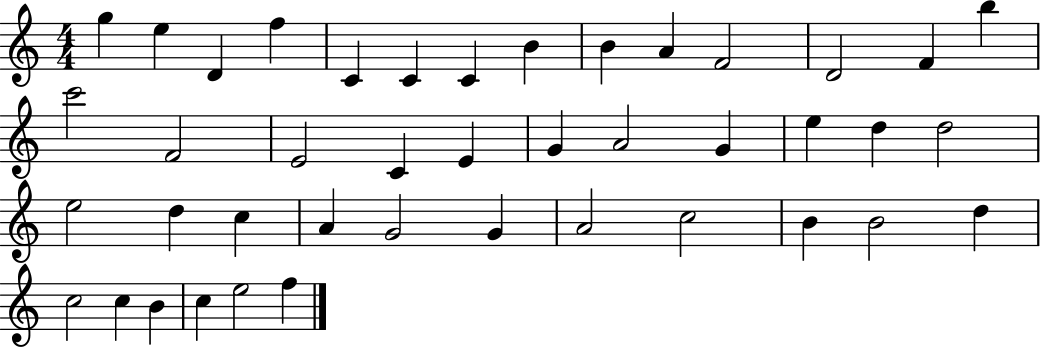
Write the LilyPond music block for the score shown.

{
  \clef treble
  \numericTimeSignature
  \time 4/4
  \key c \major
  g''4 e''4 d'4 f''4 | c'4 c'4 c'4 b'4 | b'4 a'4 f'2 | d'2 f'4 b''4 | \break c'''2 f'2 | e'2 c'4 e'4 | g'4 a'2 g'4 | e''4 d''4 d''2 | \break e''2 d''4 c''4 | a'4 g'2 g'4 | a'2 c''2 | b'4 b'2 d''4 | \break c''2 c''4 b'4 | c''4 e''2 f''4 | \bar "|."
}